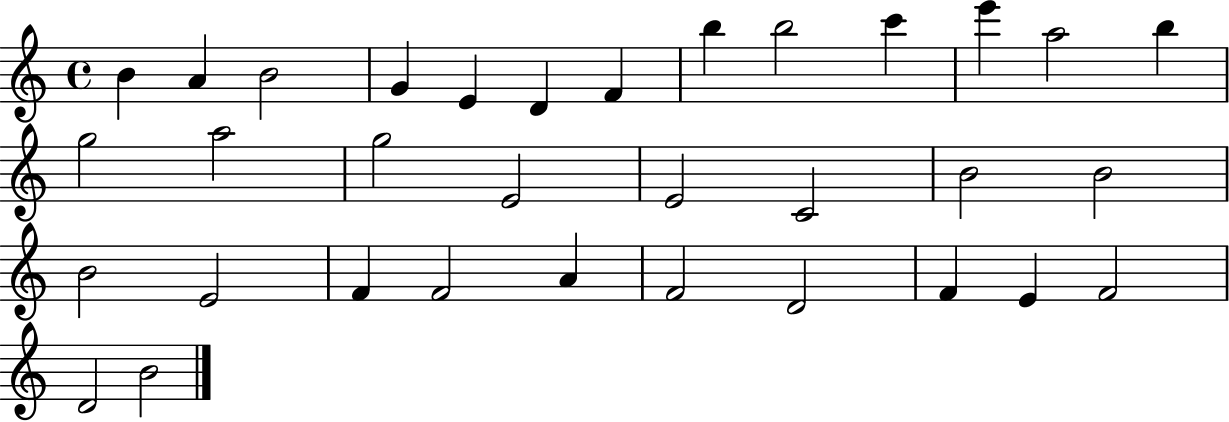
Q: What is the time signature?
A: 4/4